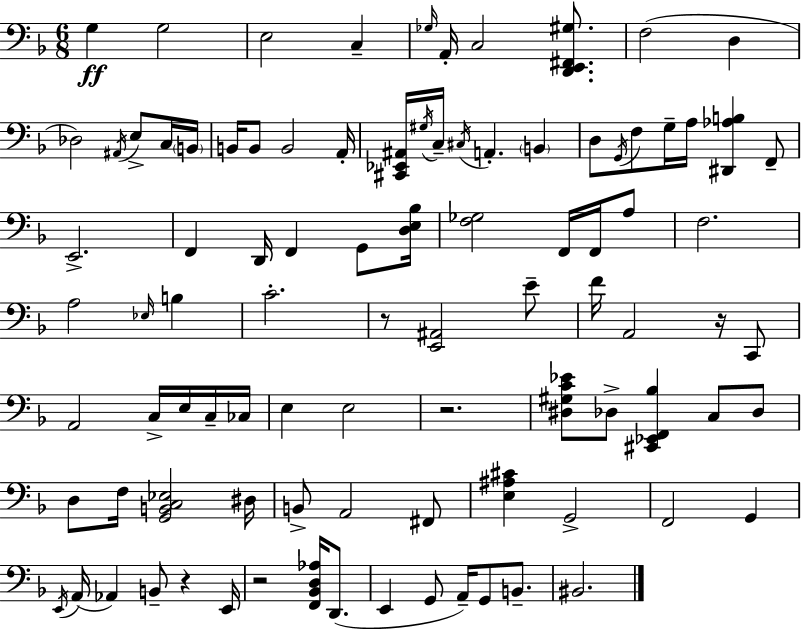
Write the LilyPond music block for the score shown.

{
  \clef bass
  \numericTimeSignature
  \time 6/8
  \key d \minor
  g4\ff g2 | e2 c4-- | \grace { ges16 } a,16-. c2 <d, e, fis, gis>8. | f2( d4 | \break des2) \acciaccatura { ais,16 } e8-> c16 \parenthesize b,16 | b,16 b,8 b,2 a,16-. | <cis, ees, ais,>16 \acciaccatura { gis16 } c16-- \acciaccatura { cis16 } a,4.-. \parenthesize b,4 | d8 \acciaccatura { g,16 } f8 g16-- a16 <dis, aes b>4 f,8-- | \break e,2.-> | f,4 d,16 f,4 g,8 <d e bes>16 | <f ges>2 f,16 f,16 a8 | f2. | \break a2 \grace { ees16 } b4 | c'2.-. | r8 <e, ais,>2 e'8-- | f'16 a,2 r16 c,8 | \break a,2 c16-> e16 c16-- ces16 | e4 e2 | r2. | <dis gis c' ees'>8 des8-> <cis, ees, f, bes>4 c8 des8 | \break d8 f16 <g, b, c ees>2 dis16 | b,8-> a,2 fis,8 | <e ais cis'>4 g,2-> | f,2 g,4 | \break \acciaccatura { e,16 }( a,16 aes,4) b,8-- r4 e,16 | r2 <f, bes, d aes>16 d,8.( | e,4 g,8 a,16--) g,8 b,8.-- | bis,2. | \break \bar "|."
}